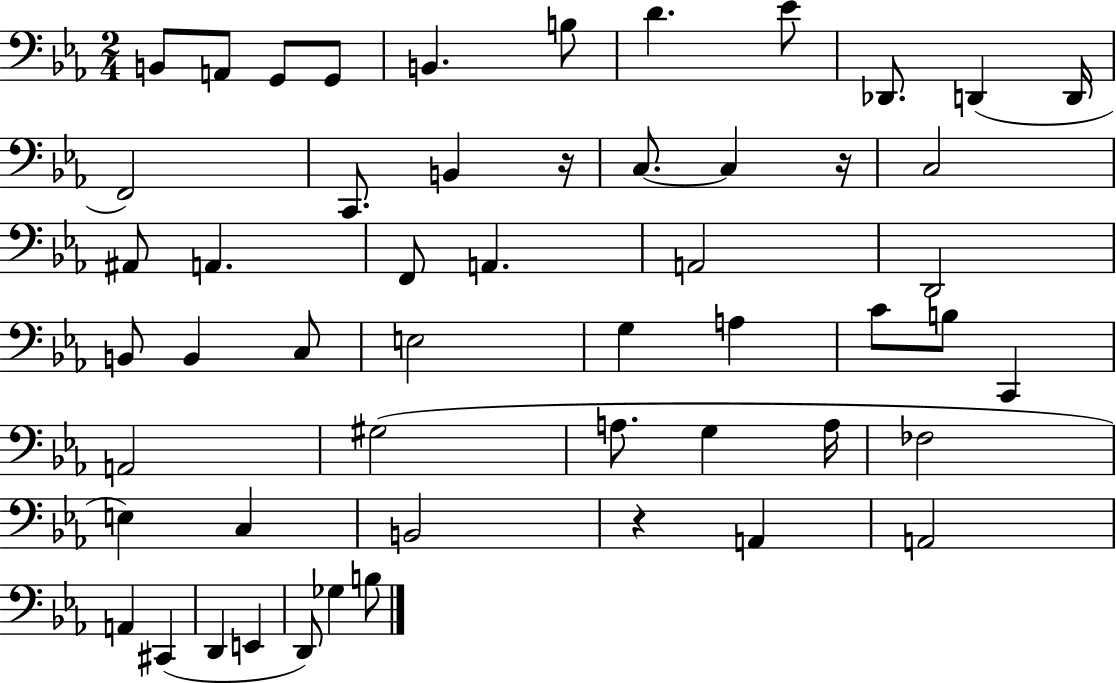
B2/e A2/e G2/e G2/e B2/q. B3/e D4/q. Eb4/e Db2/e. D2/q D2/s F2/h C2/e. B2/q R/s C3/e. C3/q R/s C3/h A#2/e A2/q. F2/e A2/q. A2/h D2/h B2/e B2/q C3/e E3/h G3/q A3/q C4/e B3/e C2/q A2/h G#3/h A3/e. G3/q A3/s Fb3/h E3/q C3/q B2/h R/q A2/q A2/h A2/q C#2/q D2/q E2/q D2/e Gb3/q B3/e